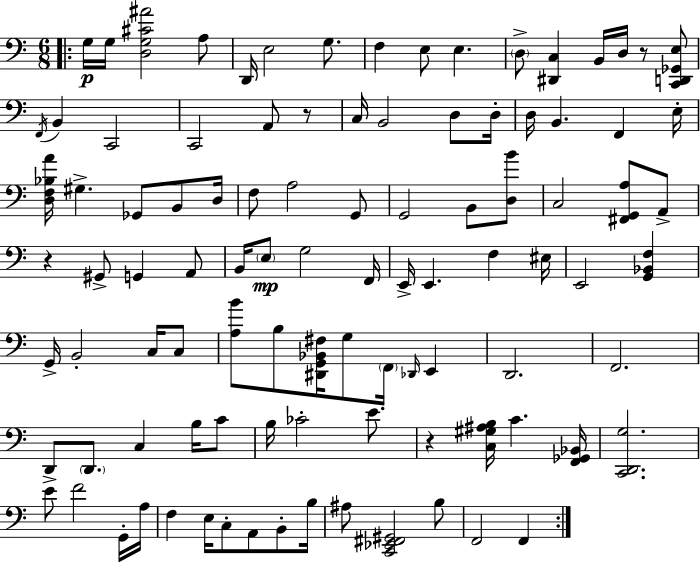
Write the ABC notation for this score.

X:1
T:
M:6/8
L:1/8
K:C clef=bass
|: !p!G,/2 G,/2 [D,G,^C^A]4 =A, | D,,/2 E,4 G,3/2 | F,2 E, E,3 | !accent!D, [^D,,C,]2 B,,/2 =D,/2 z [C,,=D,,_G,,E,] |
{/F,,/2} B,,2 C,,4 | C,,4 A,, z | C,/2 B,,4 D, .D,/2 | D,/2 B,,3 F,,2 .E,/2 |
[D,F,_B,A]/2 !accent!^G,3 _G,, =B,, D,/2 | F, A,4 G,, | G,,4 B,, [D,B] | C,4 [^F,,G,,A,] !accent!A,, |
z2 !accent!^G,, =G,,2 A,, | B,,/2 !mp!E, G,4 F,,/2 | !accent!E,,/2 E,,3 F,2 ^E,/2 | E,,4 [G,,_B,,F,]2 |
!accent!G,,/2 .B,,4 C,/2 C, | [A,B] B, [^D,,G,,_B,,^F,]/2 G, =F,,/2 {_D,,/2} E,,2 | D,,6 | F,,6 |
!accent!D,, D,,3/2 C,2 B,/2 C | B,/2 ._C4 E3/2 | z2 [C,^G,^A,B,]/2 C3 [F,,_G,,_B,,]/2 | [C,,D,,G,]6 |
E F4 .G,,/2 A,/2 | F,2 E,/2 .C, A,, .B,, B,/2 | ^A, [C,,_E,,^F,,^G,,]4 B, | F,,4 F,,2 :|